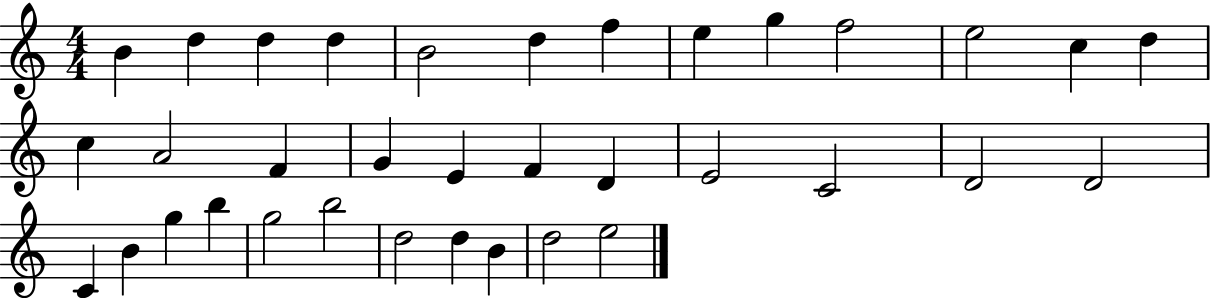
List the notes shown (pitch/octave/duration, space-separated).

B4/q D5/q D5/q D5/q B4/h D5/q F5/q E5/q G5/q F5/h E5/h C5/q D5/q C5/q A4/h F4/q G4/q E4/q F4/q D4/q E4/h C4/h D4/h D4/h C4/q B4/q G5/q B5/q G5/h B5/h D5/h D5/q B4/q D5/h E5/h